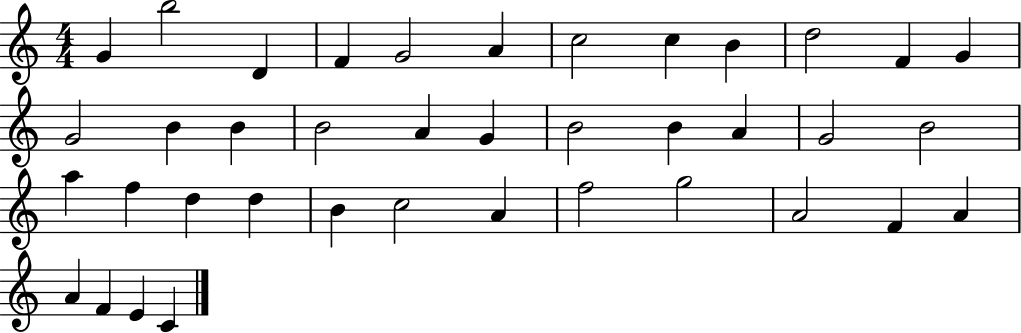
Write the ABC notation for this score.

X:1
T:
M:4/4
L:1/8
K:C
G2 b4 D2 | F2 G4 A2 | c4 c2 B2 | d4 F2 G2 |
G4 B2 B2 | B4 A2 G2 | B4 B2 A2 | G4 B4 |
a2 f2 d2 d2 | B2 c4 A2 | f4 g4 | A4 F2 A2 |
A2 F2 E2 C2 |]